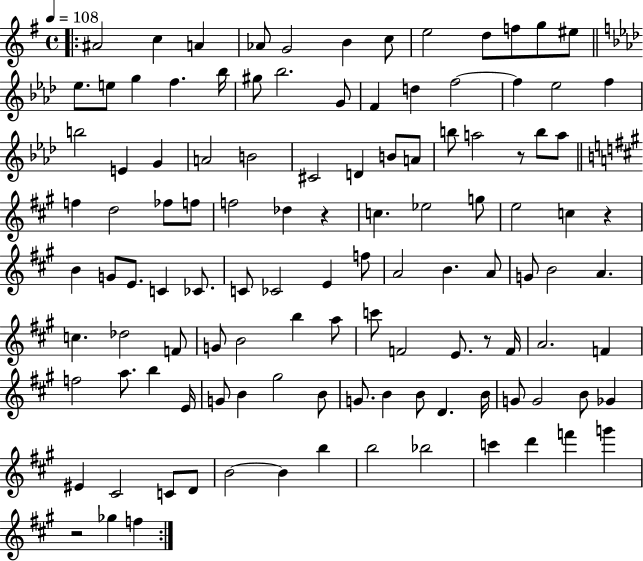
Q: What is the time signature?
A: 4/4